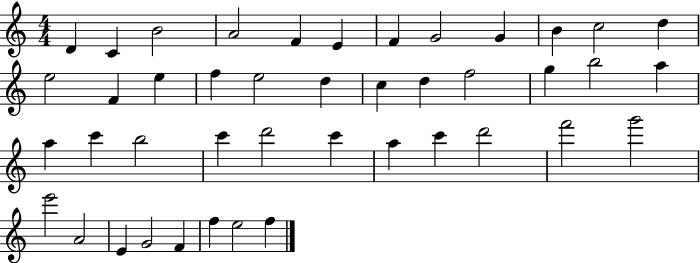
D4/q C4/q B4/h A4/h F4/q E4/q F4/q G4/h G4/q B4/q C5/h D5/q E5/h F4/q E5/q F5/q E5/h D5/q C5/q D5/q F5/h G5/q B5/h A5/q A5/q C6/q B5/h C6/q D6/h C6/q A5/q C6/q D6/h F6/h G6/h E6/h A4/h E4/q G4/h F4/q F5/q E5/h F5/q